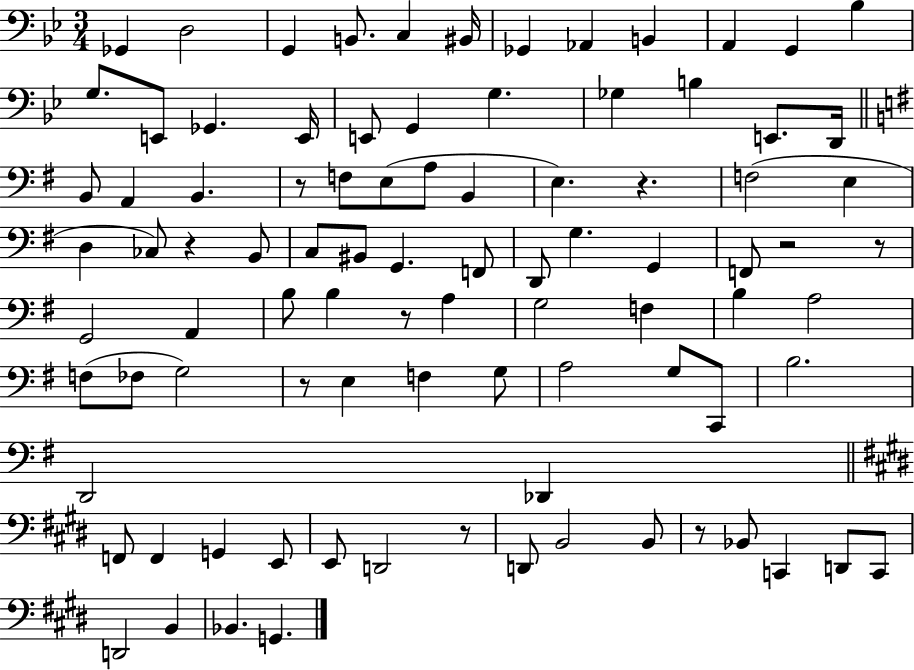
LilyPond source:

{
  \clef bass
  \numericTimeSignature
  \time 3/4
  \key bes \major
  ges,4 d2 | g,4 b,8. c4 bis,16 | ges,4 aes,4 b,4 | a,4 g,4 bes4 | \break g8. e,8 ges,4. e,16 | e,8 g,4 g4. | ges4 b4 e,8. d,16 | \bar "||" \break \key e \minor b,8 a,4 b,4. | r8 f8 e8( a8 b,4 | e4.) r4. | f2( e4 | \break d4 ces8) r4 b,8 | c8 bis,8 g,4. f,8 | d,8 g4. g,4 | f,8 r2 r8 | \break g,2 a,4 | b8 b4 r8 a4 | g2 f4 | b4 a2 | \break f8( fes8 g2) | r8 e4 f4 g8 | a2 g8 c,8 | b2. | \break d,2 des,4 | \bar "||" \break \key e \major f,8 f,4 g,4 e,8 | e,8 d,2 r8 | d,8 b,2 b,8 | r8 bes,8 c,4 d,8 c,8 | \break d,2 b,4 | bes,4. g,4. | \bar "|."
}